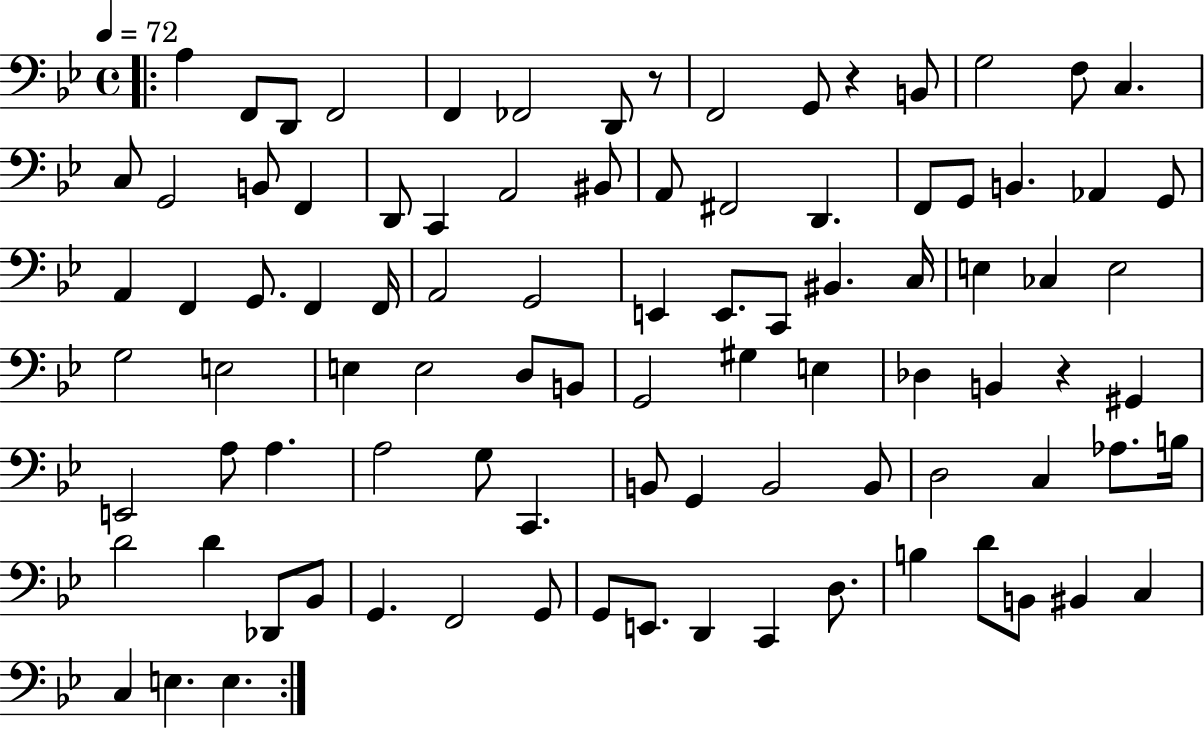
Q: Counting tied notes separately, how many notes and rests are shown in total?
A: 93